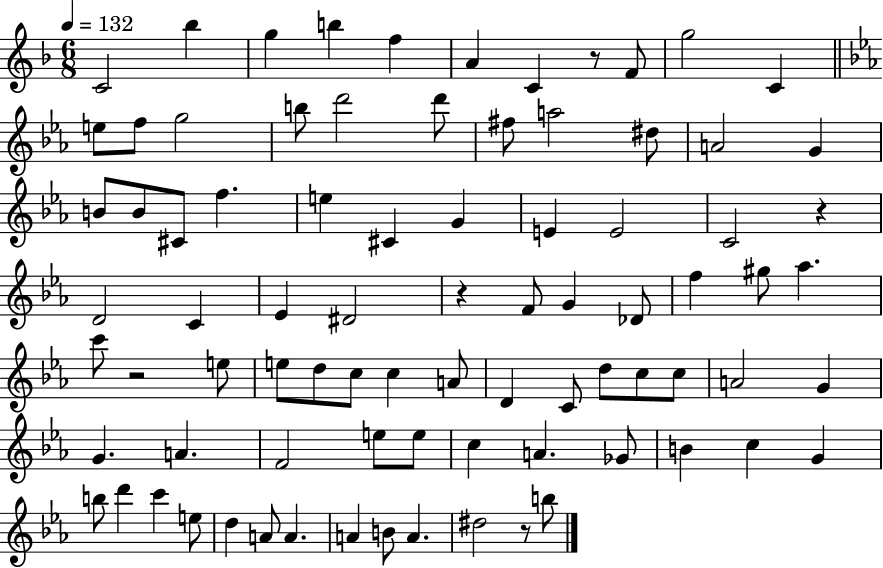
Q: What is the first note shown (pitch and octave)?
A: C4